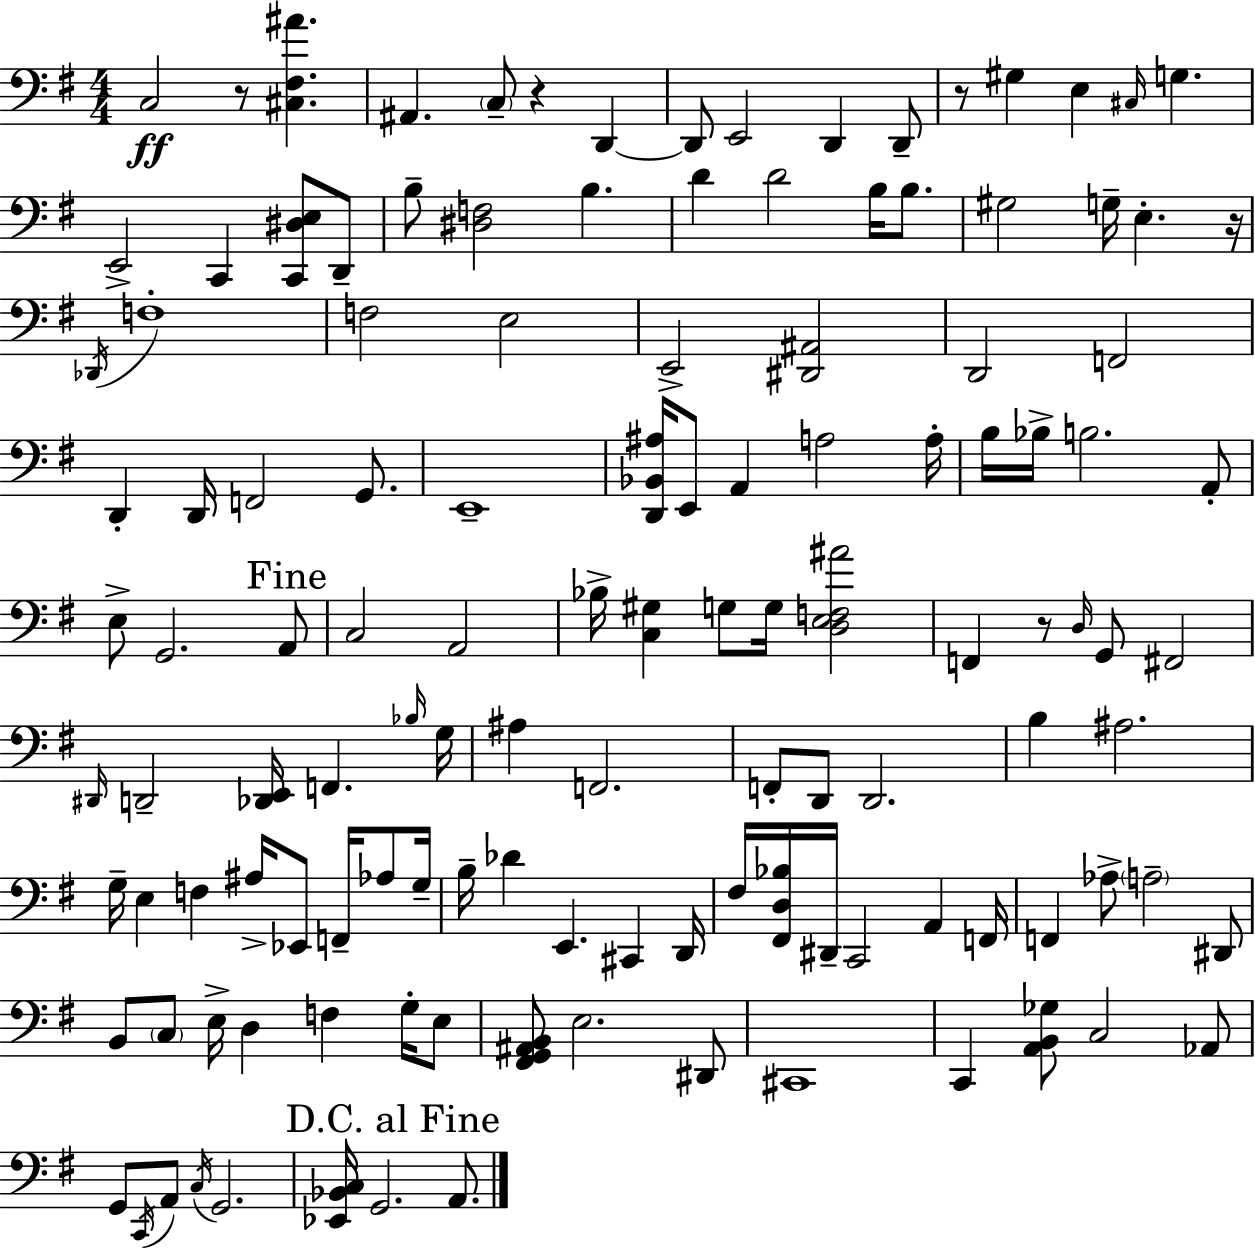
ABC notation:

X:1
T:
M:4/4
L:1/8
K:G clef=bass
!ff!C,4 z [^C,F,^A]3 | ^A,,3 !tenuto!C, z2 D,,2- | D,, E,,4 D,,2 !tenuto!D,, | z ^G,2 E,2 {^C,/2} =G,3 |
!accent!E,,4 C,,2 [C,,^D,E,] !tenuto!=D,, | !tenuto!B, [^D,=F,]4 B,3 | D2 D4 B,/2 B,3/2 | ^G,4 !tenuto!=G,/2 .E,3 z/2 |
{/_D,,/2} .=F,8 | =F,4 E,4 | !accent!E,,4 [^D,,^A,,]4 | D,,4 =F,,4 |
.D,,2 D,,/2 =F,,4 G,,3/2 | !tenuto!E,,8 | [D,,_B,,^A,]/2 E,, =A,,2 =A,4 .=A,/2 | B,/2 !accent!_B,/2 =B,6 .A,, |
!accent!E, G,,6 A,, "^Fine"| C,4 A,,4 | !accent!_B,/2 [C,^G,]2 =G, =G,/2 [D,E,=F,^A]4 | =F,,2 z {D,/2} G,, ^F,,4 |
{^D,,/2} !tenuto!=D,,4 [_D,,E,,]/2 =F,,3 {_B,/2} G,/2 | ^A,2 =F,,6 | .=F,, D,, D,,6 | B,2 ^A,6 |
!tenuto!G,/2 E,2 =F,2 !accent!^A,/2 _E,, !tenuto!=F,,/2 _A, !tenuto!G,/2 | !tenuto!B,/2 _D2 E,,3 ^C,,2 =D,,/2 | F,/2 [F,,D,_B,]/2 !tenuto!^D,,/2 C,,4 A,,2 =F,,/2 | =F,,2 !accent!_A, !tenuto!=A,4 ^D,, |
B,, C, !accent!E,/2 D,2 =F,2 .G,/2 E, | [F,,G,,^A,,B,,] E,6 ^D,, | ^C,,8 | C,,2 [A,,B,,_G,] C,4 _A,, |
G,, {/C,,/2} A,, {/C,/2} G,,6 | [_E,,_B,,C,]/2 G,,6 A,,3/2 "^D.C. al Fine"|]